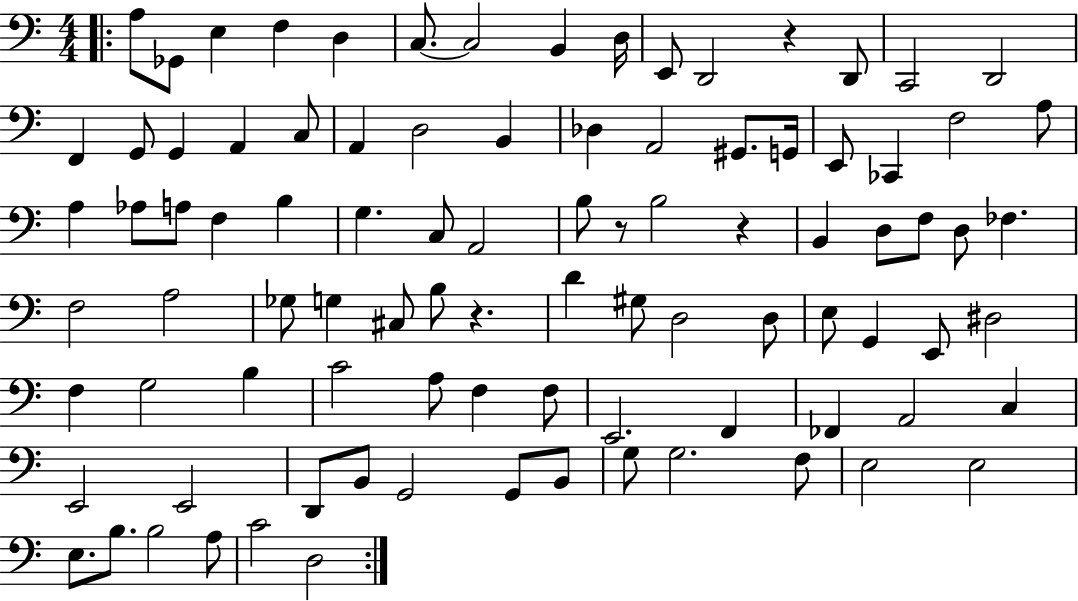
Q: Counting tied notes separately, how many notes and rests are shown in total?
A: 93